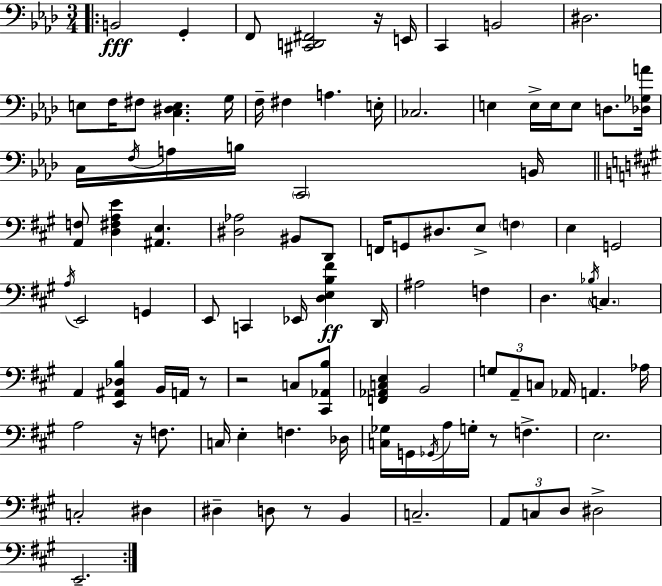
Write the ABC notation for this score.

X:1
T:
M:3/4
L:1/8
K:Ab clef=bass
|: !fff!=B,,4 .G,,2 | F,, [^C,,=D,,^F,,]4 z/2 =E,,/2 | C,,2 =B,,4 | ^D,6 |
=E, F,/2 ^F, [C,^D,=E,]3 G,/2 | !tenuto!F,/2 ^F,2 =A,3 .=E,/2 | _C,6 | =E,2 !accent!=E,/2 =E,/2 =E, =D,3/2 [_D,_G,=A]/2 |
C,/2 {/F,/2} =A,/2 =B,/2 C,,4 =B,,/2 ||
K:A clef=bass
[A,,=F,] [D,^F,A,E]2 [^A,,E,]3 | [^D,_A,]4 ^B,, =D,, | =F,,/2 =G,, ^D,3/2 !accent!E, =F,2 | E,2 =G,,4 |
{/A,/2} E,,4 =G,,2 | E,, =C,,2 _E,,/2 !ff![D,=E,B,F]2 D,,/2 | ^A,4 =F,2 | D,3 {/_B,/2} =C,3 |
A,,2 [E,,^A,,_D,B,]2 B,,/2 =A,,/2 z | z4 =C, [^C,,_A,,B,] | [=F,,_A,,=C,E,]2 B,,4 | (3=G, !tenuto!A,, =C, _A,,/2 =A,,3 _A,/2 |
A,4 z/2 =F,3/2 | =C,/2 .E,2 =F,3 _D,/2 | [=C,_G,]/2 =G,,/2 {/_G,,/2} A,/2 .=G,/2 z !accent!=F,3 | E,6 |
.=C,4 ^D,2 | !tenuto!^D,2 =D, z B,,2 | !tenuto!=C,6 | (3A,, =C, D, !accent!^D,4 |
!tenuto!E,,6 :|